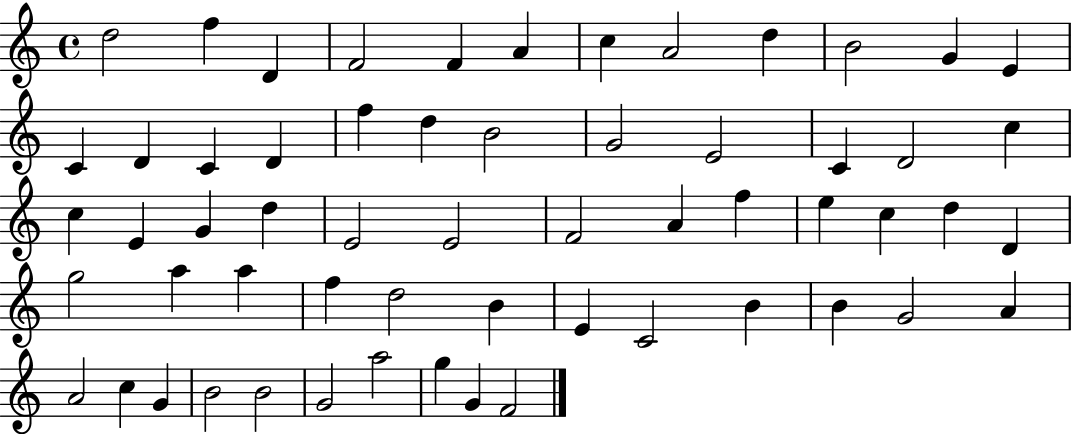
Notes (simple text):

D5/h F5/q D4/q F4/h F4/q A4/q C5/q A4/h D5/q B4/h G4/q E4/q C4/q D4/q C4/q D4/q F5/q D5/q B4/h G4/h E4/h C4/q D4/h C5/q C5/q E4/q G4/q D5/q E4/h E4/h F4/h A4/q F5/q E5/q C5/q D5/q D4/q G5/h A5/q A5/q F5/q D5/h B4/q E4/q C4/h B4/q B4/q G4/h A4/q A4/h C5/q G4/q B4/h B4/h G4/h A5/h G5/q G4/q F4/h